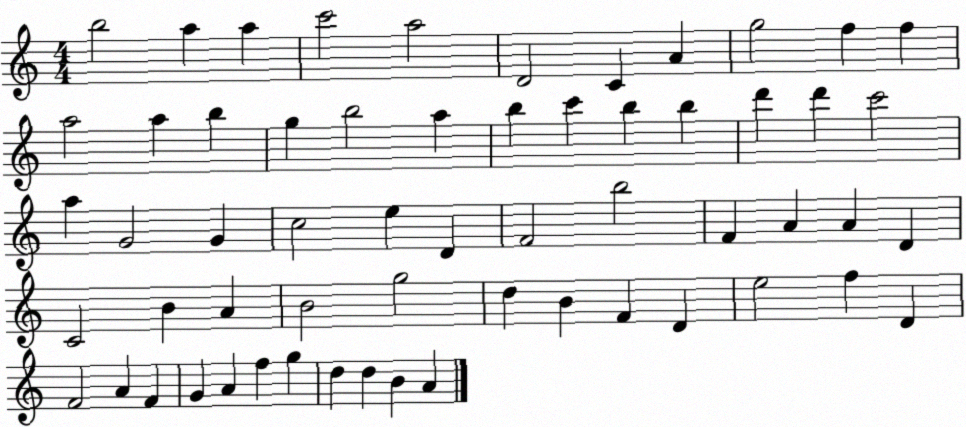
X:1
T:
M:4/4
L:1/8
K:C
b4 a2 a2 | c'4 a4 | D4 C2 A2 | g4 f2 f2 |
a4 a2 b2 | g2 b4 a2 | b2 c'2 b2 b2 | d'2 d'2 c'4 |
a2 G4 G2 | c4 e2 D2 | F4 b4 | F2 A2 A2 D2 |
C4 B2 A2 | B4 g4 | d2 B2 F2 D2 | e4 f2 D2 |
F4 A2 F2 | G2 A2 f2 g2 | d2 d2 B2 A2 |]